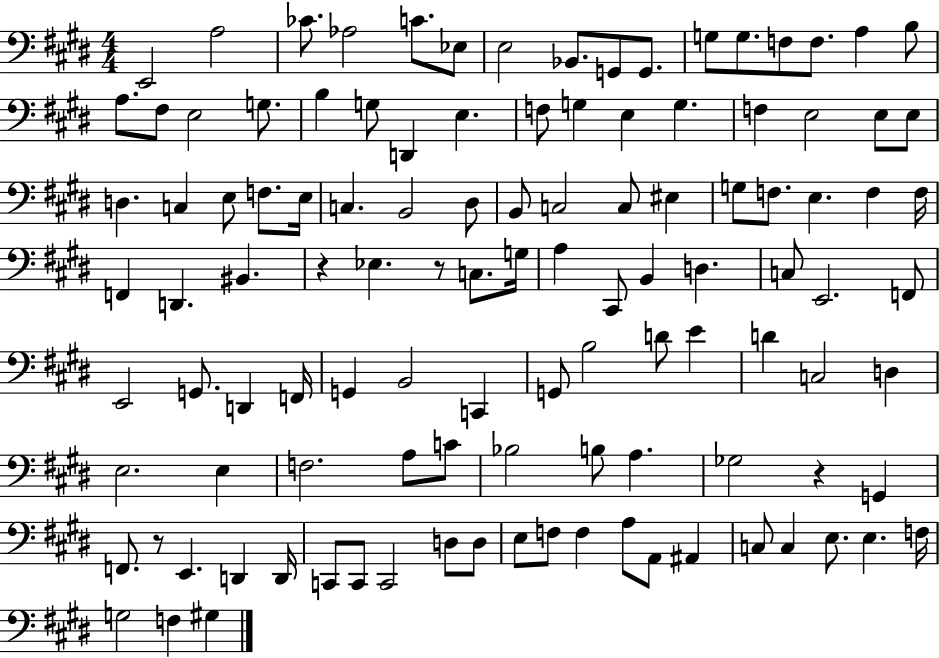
X:1
T:
M:4/4
L:1/8
K:E clef=bass
E,,4 A,4 | _C3/2 _A,4 =C3/2 _E, | E,4 _B,,3/2 =G,, =G,,3/2 | =G, =G,3/2 =F, =F,3/2 A,2 B, |
A,3/2 F, E,4 =G,3/2 | B,2 =G, =D,,2 E,3 | =F, =G,2 E,2 =G,3 | =F,2 E,4 E, E, |
=D,3 =C,2 E, =F,3/2 E,/2 | =C,3 B,,4 D, | B,, =C,4 =C, ^E,2 | =G, =F,3/2 E,3 =F,2 =F,/2 |
=F,,2 =D,,3 ^B,,3 | z2 _E,3 z =C,3/2 =G,/2 | A,2 C,, B,,2 =D,3 | =C, E,,6 =F,, |
E,,4 =G,,3/2 =D,,2 =F,,/2 | =G,,2 B,,4 =C,,2 | =G,, B,4 =D E2 | =D2 =C,4 =D,2 |
E,6 E,2 | =F,6 A, =C | _B,4 =B, A,3 | _G,4 z2 =G,,2 |
=F,,3/2 z E,,3 =D,,2 =D,,/2 | =C,, =C,, =C,,4 =D, =D, | E, =F, =F,2 A, A,, ^A,,2 | =C, =C,2 E,3/2 E,3 =F,/2 |
=G,4 =F,2 ^G,2 |]